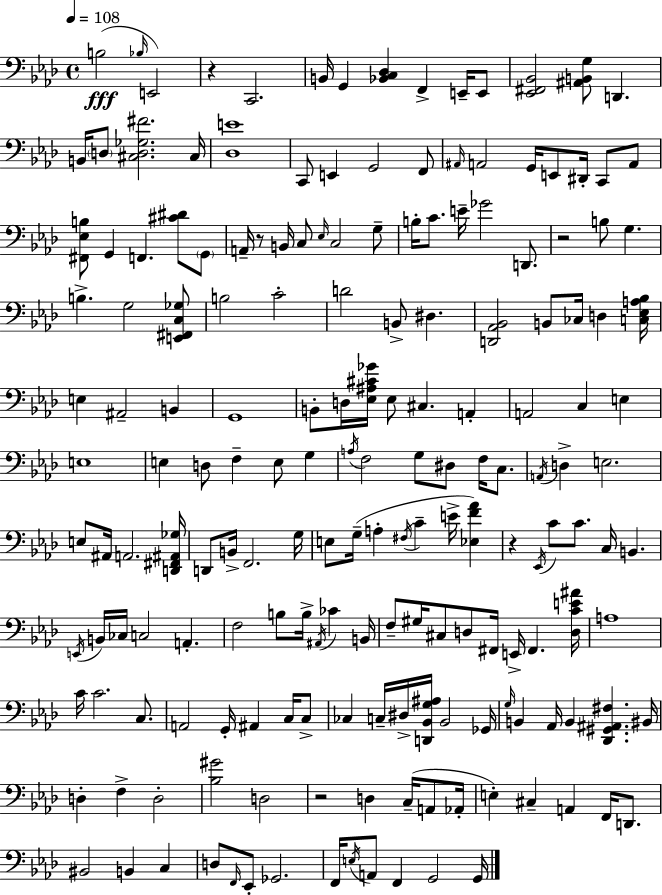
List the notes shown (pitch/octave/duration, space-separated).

B3/h {Bb3/s} E2/h R/q C2/h. B2/s G2/q [Bb2,C3,Db3]/q F2/q E2/s E2/e [Eb2,F#2,Bb2]/h [A#2,B2,G3]/e D2/q. B2/s D3/e [C#3,D3,Gb3,F#4]/h. C#3/s [Db3,E4]/w C2/e E2/q G2/h F2/e {A#2/s} A2/h G2/s E2/e D#2/s C2/e A2/e [F#2,Eb3,B3]/e G2/q F2/q. [C#4,D#4]/e G2/e A2/s R/e B2/s C3/e {Eb3/s} C3/h G3/e B3/s C4/e. E4/s Gb4/h D2/e. R/h B3/e G3/q. B3/q. G3/h [E2,F#2,C3,Gb3]/e B3/h C4/h D4/h B2/e D#3/q. [D2,Ab2,Bb2]/h B2/e Cb3/s D3/q [C3,Eb3,A3,Bb3]/s E3/q A#2/h B2/q G2/w B2/e D3/s [Eb3,A#3,C#4,Gb4]/s Eb3/e C#3/q. A2/q A2/h C3/q E3/q E3/w E3/q D3/e F3/q E3/e G3/q {A3/s} F3/h G3/e D#3/e F3/s C3/e. {A2/s} D3/q E3/h. E3/e A#2/s A2/h. [D2,F#2,A#2,Gb3]/s D2/e B2/s F2/h. G3/s E3/e G3/s A3/q {F#3/s} C4/q E4/s [Eb3,F4,Ab4]/q R/q {Eb2/s} C4/e C4/e. C3/s B2/q. {E2/s} B2/s Cb3/s C3/h A2/q. F3/h B3/e B3/s {A#2/s} Cb4/q B2/s F3/e G#3/s C#3/e D3/e F#2/s E2/s F#2/q. [D3,C4,E4,A#4]/s A3/w C4/s C4/h. C3/e. A2/h G2/s A#2/q C3/s C3/e Cb3/q C3/s D#3/s [D2,Bb2,G3,A#3]/s Bb2/h Gb2/s {G3/s} B2/q Ab2/s B2/q [Db2,G#2,A#2,F#3]/q. B#2/s D3/q F3/q D3/h [Bb3,G#4]/h D3/h R/h D3/q C3/s A2/e Ab2/s E3/q C#3/q A2/q F2/s D2/e. B#2/h B2/q C3/q D3/e {F2/s} Eb2/e Gb2/h. F2/s {E3/s} A2/e F2/q G2/h G2/s